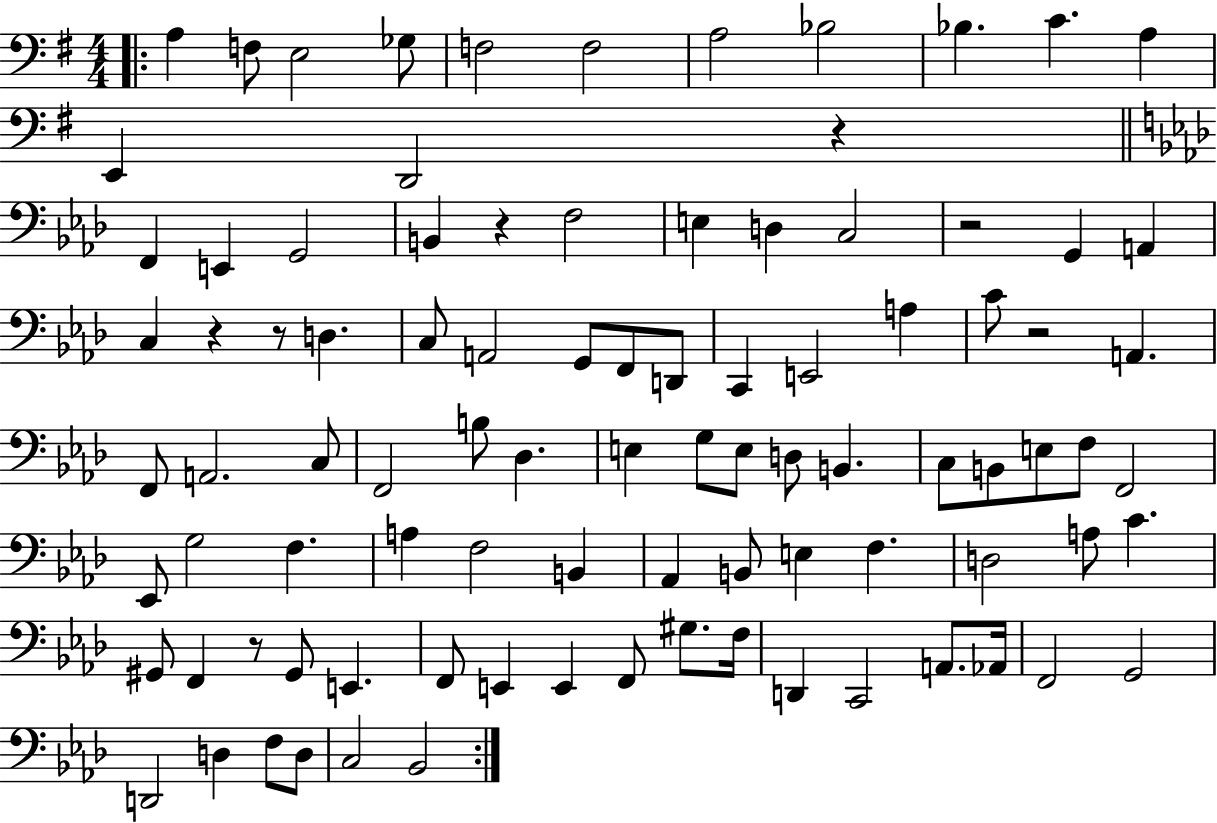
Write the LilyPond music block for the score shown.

{
  \clef bass
  \numericTimeSignature
  \time 4/4
  \key g \major
  \repeat volta 2 { \bar ".|:" a4 f8 e2 ges8 | f2 f2 | a2 bes2 | bes4. c'4. a4 | \break e,4 d,2 r4 | \bar "||" \break \key aes \major f,4 e,4 g,2 | b,4 r4 f2 | e4 d4 c2 | r2 g,4 a,4 | \break c4 r4 r8 d4. | c8 a,2 g,8 f,8 d,8 | c,4 e,2 a4 | c'8 r2 a,4. | \break f,8 a,2. c8 | f,2 b8 des4. | e4 g8 e8 d8 b,4. | c8 b,8 e8 f8 f,2 | \break ees,8 g2 f4. | a4 f2 b,4 | aes,4 b,8 e4 f4. | d2 a8 c'4. | \break gis,8 f,4 r8 gis,8 e,4. | f,8 e,4 e,4 f,8 gis8. f16 | d,4 c,2 a,8. aes,16 | f,2 g,2 | \break d,2 d4 f8 d8 | c2 bes,2 | }
}